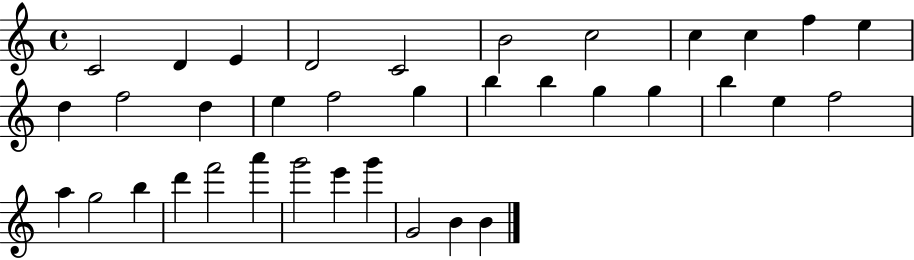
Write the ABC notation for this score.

X:1
T:
M:C
L:1/8
K:C
C4 D2 E2 | D4 C4 | B4 c4 | c2 c2 f2 e2 |
d2 f4 d2 | e2 f4 g2 | b2 b2 g2 g2 | b2 e2 f4 |
a2 g4 b2 | d'2 f'4 a'2 | g'4 e'2 g'2 | G4 B2 B2 |]